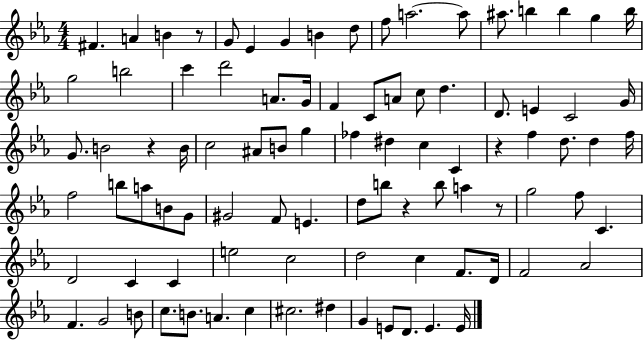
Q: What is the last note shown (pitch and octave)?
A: E4